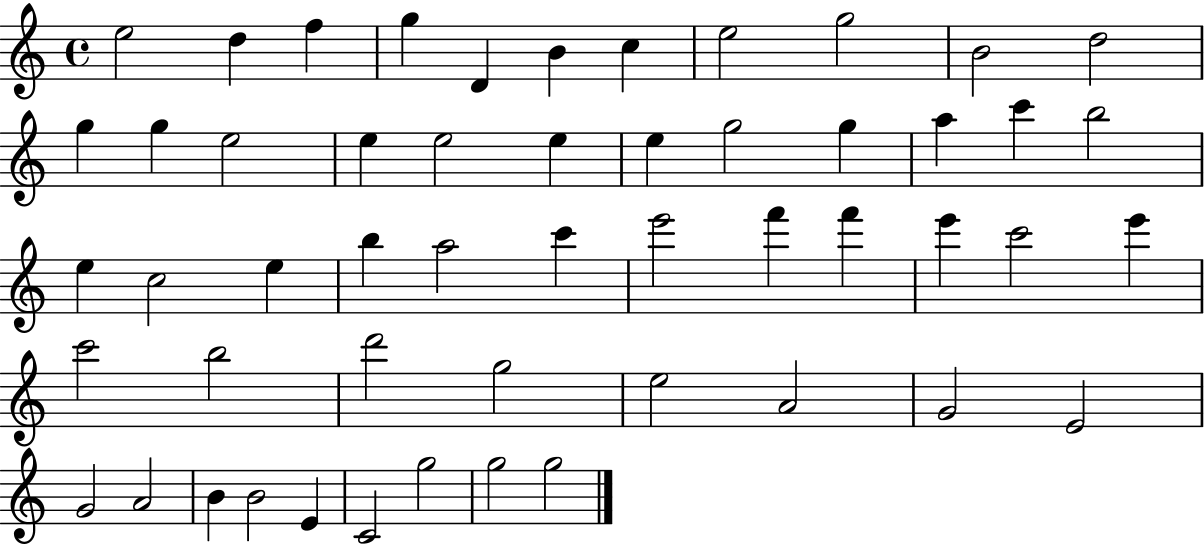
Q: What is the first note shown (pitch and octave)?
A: E5